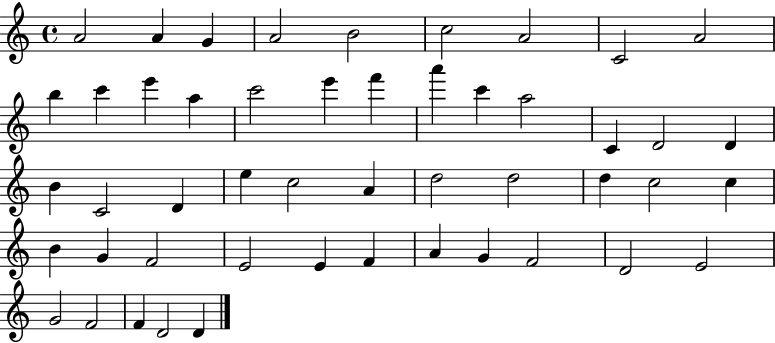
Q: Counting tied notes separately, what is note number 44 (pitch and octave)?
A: E4